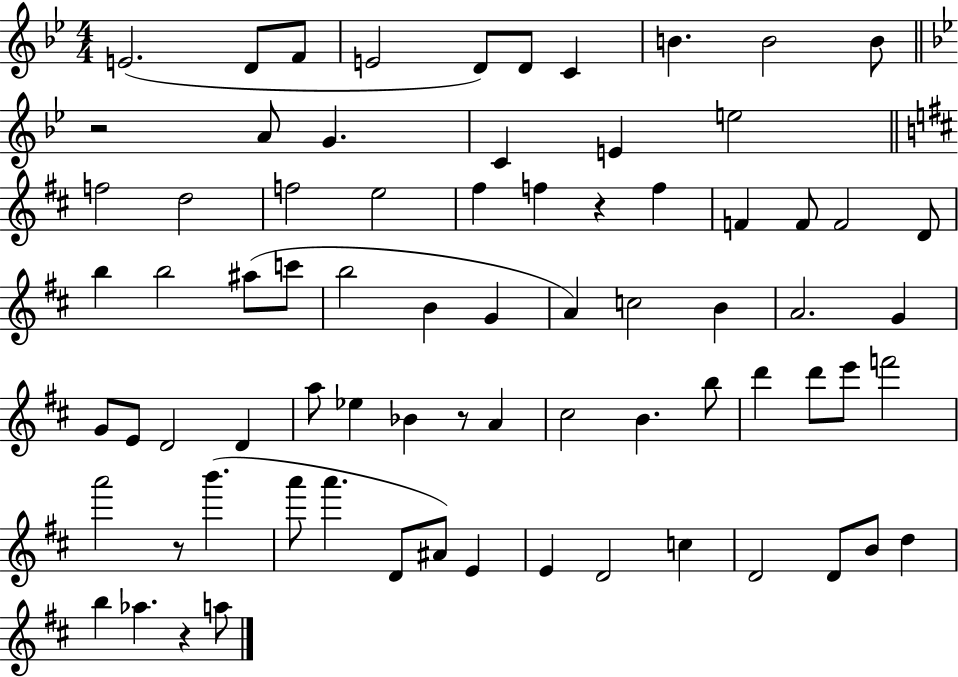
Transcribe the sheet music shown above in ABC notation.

X:1
T:
M:4/4
L:1/8
K:Bb
(=E6 D F | =E4 D) D C2 | =B3 =B4 =B ||
K:Gm
z4 A G3 | C2 =E2 =e4 ||
K:D
=f4 d4 | =f4 e4 | f2 =f2 z2 =f2 | =F2 =F =F4 D |
b2 b4 (^a =c' | b4 B2 G2 | A2) =c4 B2 | A6 G2 |
G E D4 D2 | a _e2 _B2 z A2 | c4 B3 b | d'2 d' e' =f'4 |
a'4 z (b'3 | a' a'3 D ^A) E2 | E2 D4 =c2 | D4 D B d2 |
b2 _a3 z2 =a |]